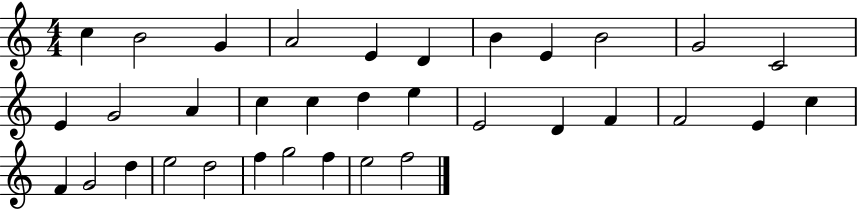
C5/q B4/h G4/q A4/h E4/q D4/q B4/q E4/q B4/h G4/h C4/h E4/q G4/h A4/q C5/q C5/q D5/q E5/q E4/h D4/q F4/q F4/h E4/q C5/q F4/q G4/h D5/q E5/h D5/h F5/q G5/h F5/q E5/h F5/h